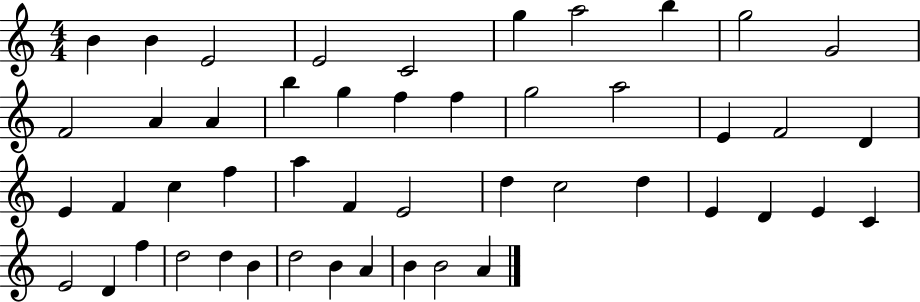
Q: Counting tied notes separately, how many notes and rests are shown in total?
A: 48